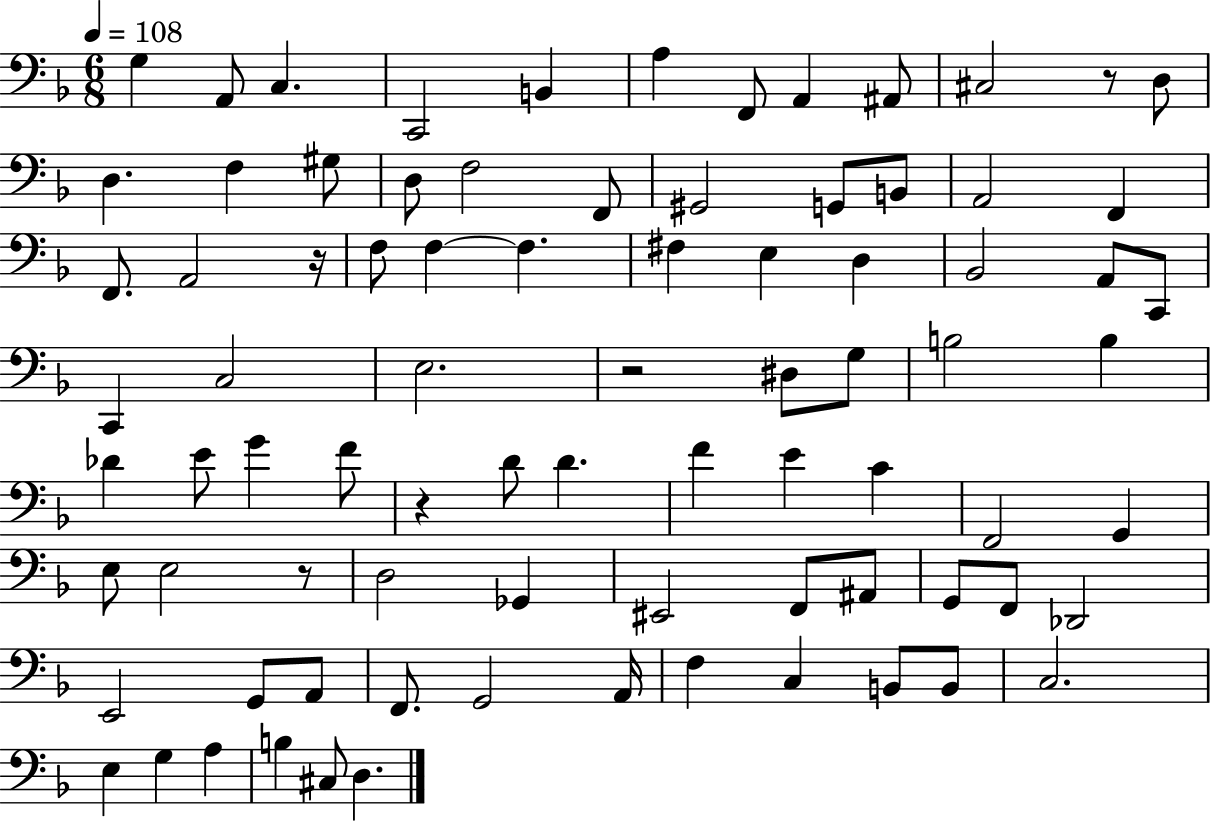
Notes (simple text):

G3/q A2/e C3/q. C2/h B2/q A3/q F2/e A2/q A#2/e C#3/h R/e D3/e D3/q. F3/q G#3/e D3/e F3/h F2/e G#2/h G2/e B2/e A2/h F2/q F2/e. A2/h R/s F3/e F3/q F3/q. F#3/q E3/q D3/q Bb2/h A2/e C2/e C2/q C3/h E3/h. R/h D#3/e G3/e B3/h B3/q Db4/q E4/e G4/q F4/e R/q D4/e D4/q. F4/q E4/q C4/q F2/h G2/q E3/e E3/h R/e D3/h Gb2/q E#2/h F2/e A#2/e G2/e F2/e Db2/h E2/h G2/e A2/e F2/e. G2/h A2/s F3/q C3/q B2/e B2/e C3/h. E3/q G3/q A3/q B3/q C#3/e D3/q.